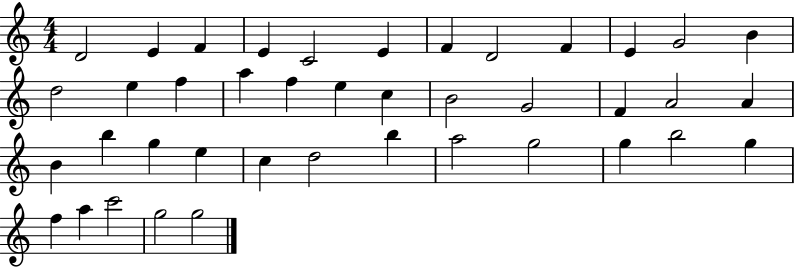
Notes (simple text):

D4/h E4/q F4/q E4/q C4/h E4/q F4/q D4/h F4/q E4/q G4/h B4/q D5/h E5/q F5/q A5/q F5/q E5/q C5/q B4/h G4/h F4/q A4/h A4/q B4/q B5/q G5/q E5/q C5/q D5/h B5/q A5/h G5/h G5/q B5/h G5/q F5/q A5/q C6/h G5/h G5/h